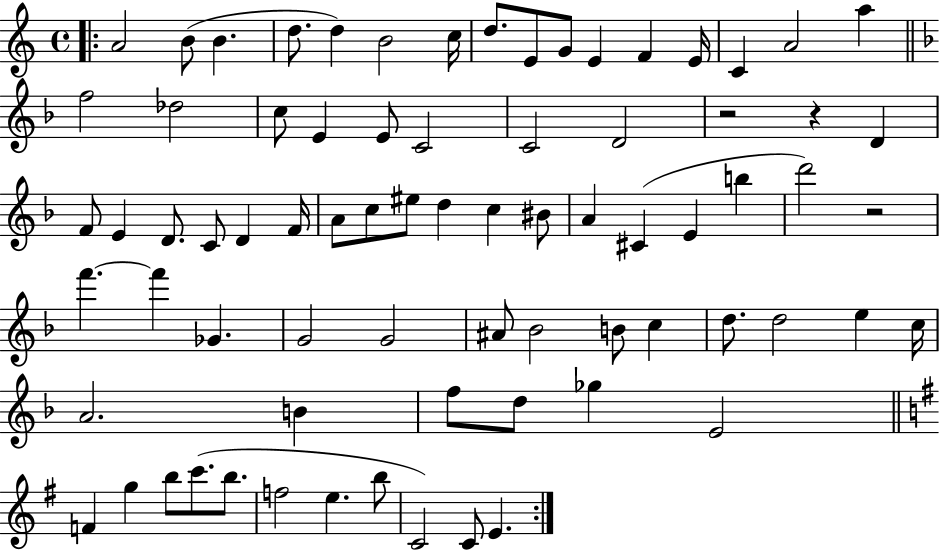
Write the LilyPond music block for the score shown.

{
  \clef treble
  \time 4/4
  \defaultTimeSignature
  \key c \major
  \repeat volta 2 { \bar ".|:" a'2 b'8( b'4. | d''8. d''4) b'2 c''16 | d''8. e'8 g'8 e'4 f'4 e'16 | c'4 a'2 a''4 | \break \bar "||" \break \key f \major f''2 des''2 | c''8 e'4 e'8 c'2 | c'2 d'2 | r2 r4 d'4 | \break f'8 e'4 d'8. c'8 d'4 f'16 | a'8 c''8 eis''8 d''4 c''4 bis'8 | a'4 cis'4( e'4 b''4 | d'''2) r2 | \break f'''4.~ f'''4 ges'4. | g'2 g'2 | ais'8 bes'2 b'8 c''4 | d''8. d''2 e''4 c''16 | \break a'2. b'4 | f''8 d''8 ges''4 e'2 | \bar "||" \break \key e \minor f'4 g''4 b''8 c'''8.( b''8. | f''2 e''4. b''8 | c'2) c'8 e'4. | }
}